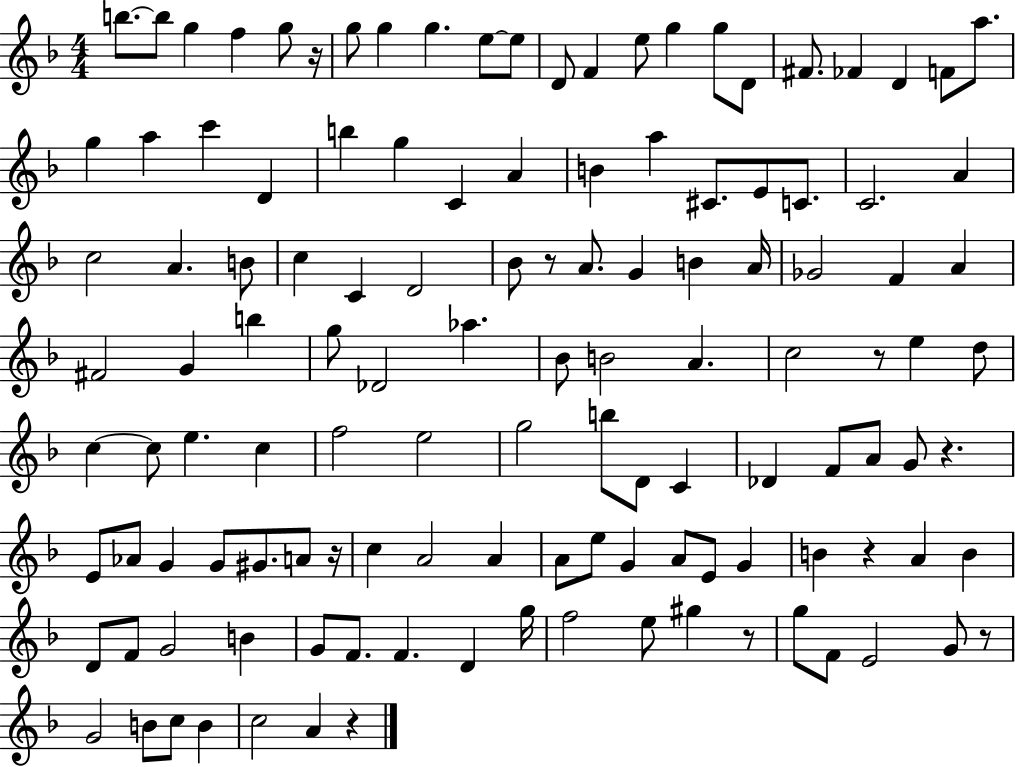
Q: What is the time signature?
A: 4/4